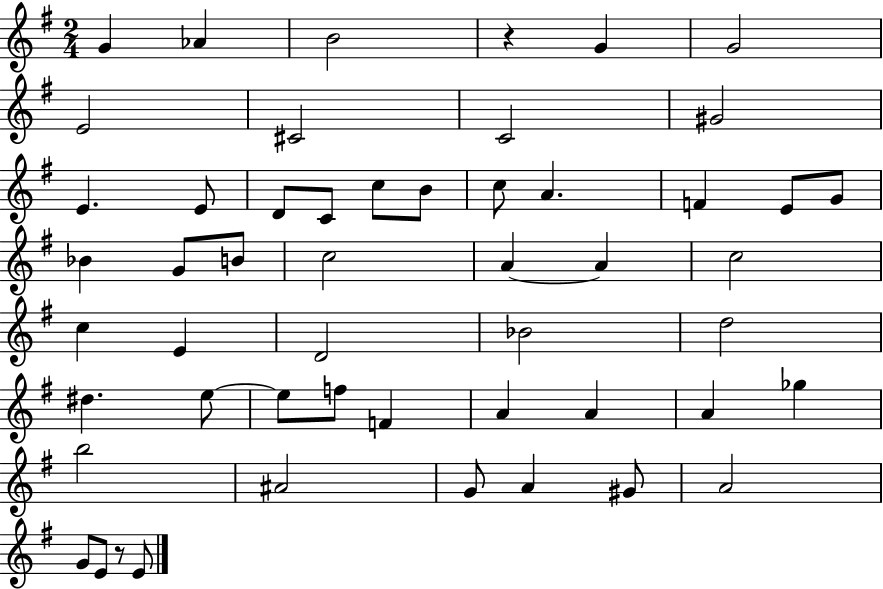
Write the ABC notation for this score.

X:1
T:
M:2/4
L:1/8
K:G
G2 _A2 | B4 | z2 G2 | G4 |
E4 | ^C4 | C4 | ^G4 |
E3 E | D C c B | c A3 | =F2 E G |
_B2 G =B | c4 | A2- A2 | c4 |
c2 E2 | D4 | _B4 | d4 |
^d3 e- | e =f =F2 | A2 A2 | A2 _g2 |
b4 | ^A4 | G A2 ^G | A4 |
G E z E |]